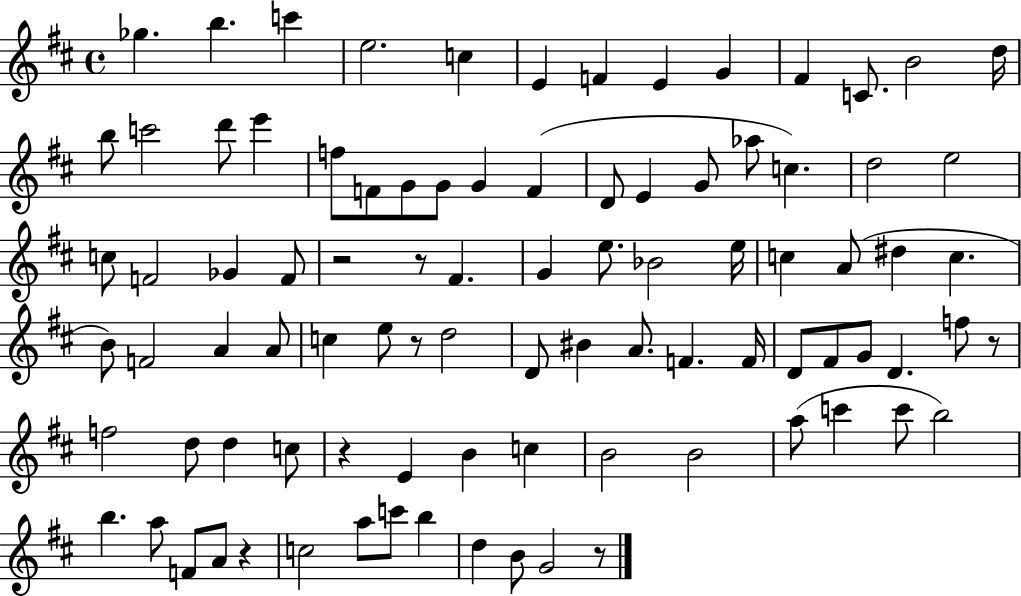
{
  \clef treble
  \time 4/4
  \defaultTimeSignature
  \key d \major
  ges''4. b''4. c'''4 | e''2. c''4 | e'4 f'4 e'4 g'4 | fis'4 c'8. b'2 d''16 | \break b''8 c'''2 d'''8 e'''4 | f''8 f'8 g'8 g'8 g'4 f'4( | d'8 e'4 g'8 aes''8 c''4.) | d''2 e''2 | \break c''8 f'2 ges'4 f'8 | r2 r8 fis'4. | g'4 e''8. bes'2 e''16 | c''4 a'8( dis''4 c''4. | \break b'8) f'2 a'4 a'8 | c''4 e''8 r8 d''2 | d'8 bis'4 a'8. f'4. f'16 | d'8 fis'8 g'8 d'4. f''8 r8 | \break f''2 d''8 d''4 c''8 | r4 e'4 b'4 c''4 | b'2 b'2 | a''8( c'''4 c'''8 b''2) | \break b''4. a''8 f'8 a'8 r4 | c''2 a''8 c'''8 b''4 | d''4 b'8 g'2 r8 | \bar "|."
}